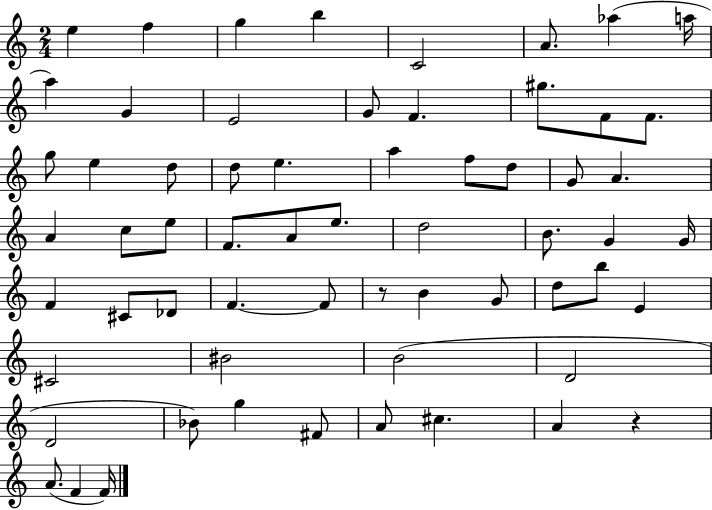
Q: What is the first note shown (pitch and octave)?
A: E5